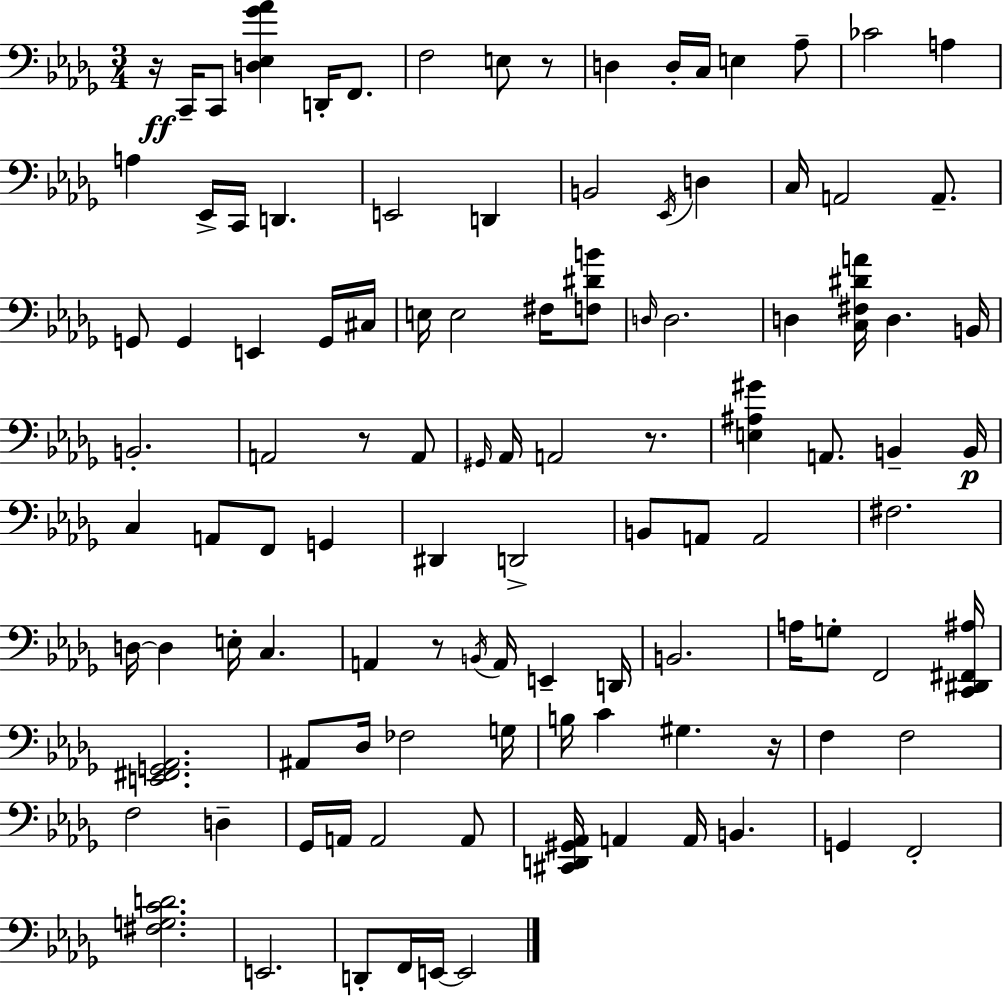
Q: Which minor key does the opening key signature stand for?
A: Bb minor